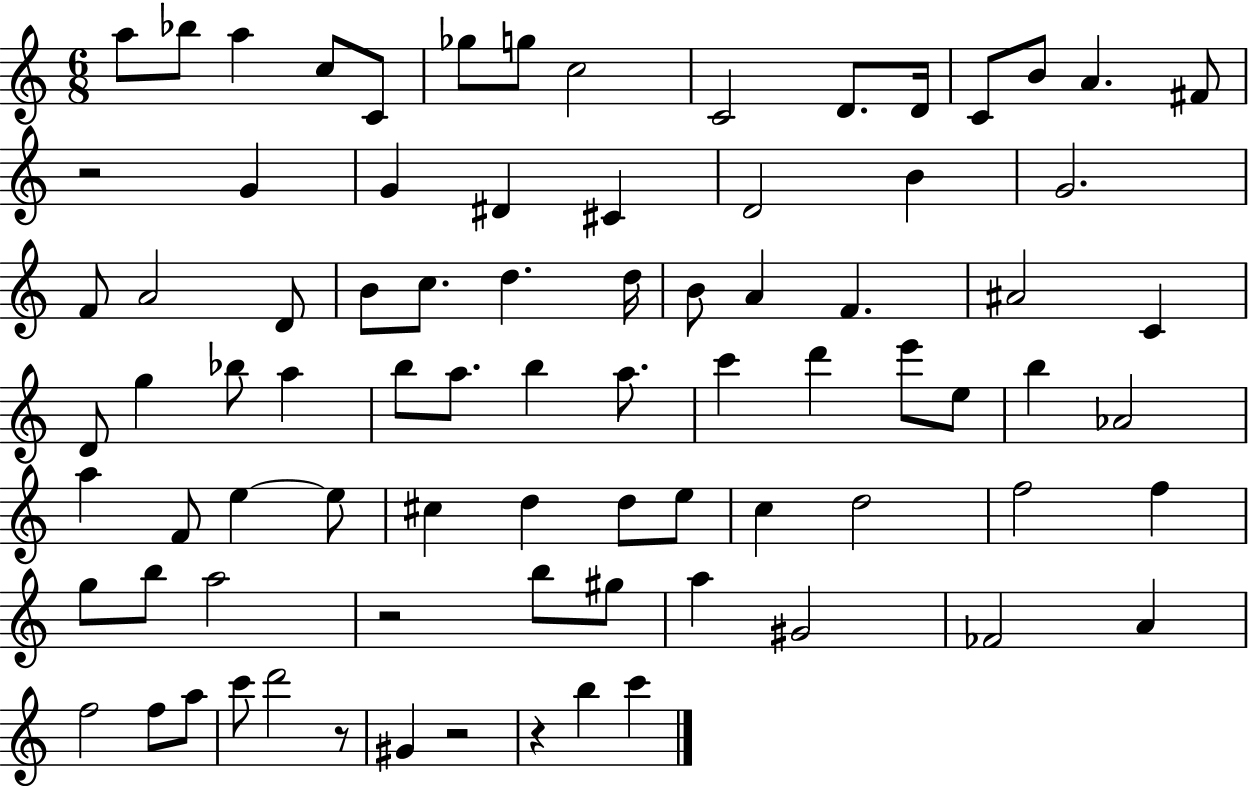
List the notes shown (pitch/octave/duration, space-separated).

A5/e Bb5/e A5/q C5/e C4/e Gb5/e G5/e C5/h C4/h D4/e. D4/s C4/e B4/e A4/q. F#4/e R/h G4/q G4/q D#4/q C#4/q D4/h B4/q G4/h. F4/e A4/h D4/e B4/e C5/e. D5/q. D5/s B4/e A4/q F4/q. A#4/h C4/q D4/e G5/q Bb5/e A5/q B5/e A5/e. B5/q A5/e. C6/q D6/q E6/e E5/e B5/q Ab4/h A5/q F4/e E5/q E5/e C#5/q D5/q D5/e E5/e C5/q D5/h F5/h F5/q G5/e B5/e A5/h R/h B5/e G#5/e A5/q G#4/h Fb4/h A4/q F5/h F5/e A5/e C6/e D6/h R/e G#4/q R/h R/q B5/q C6/q